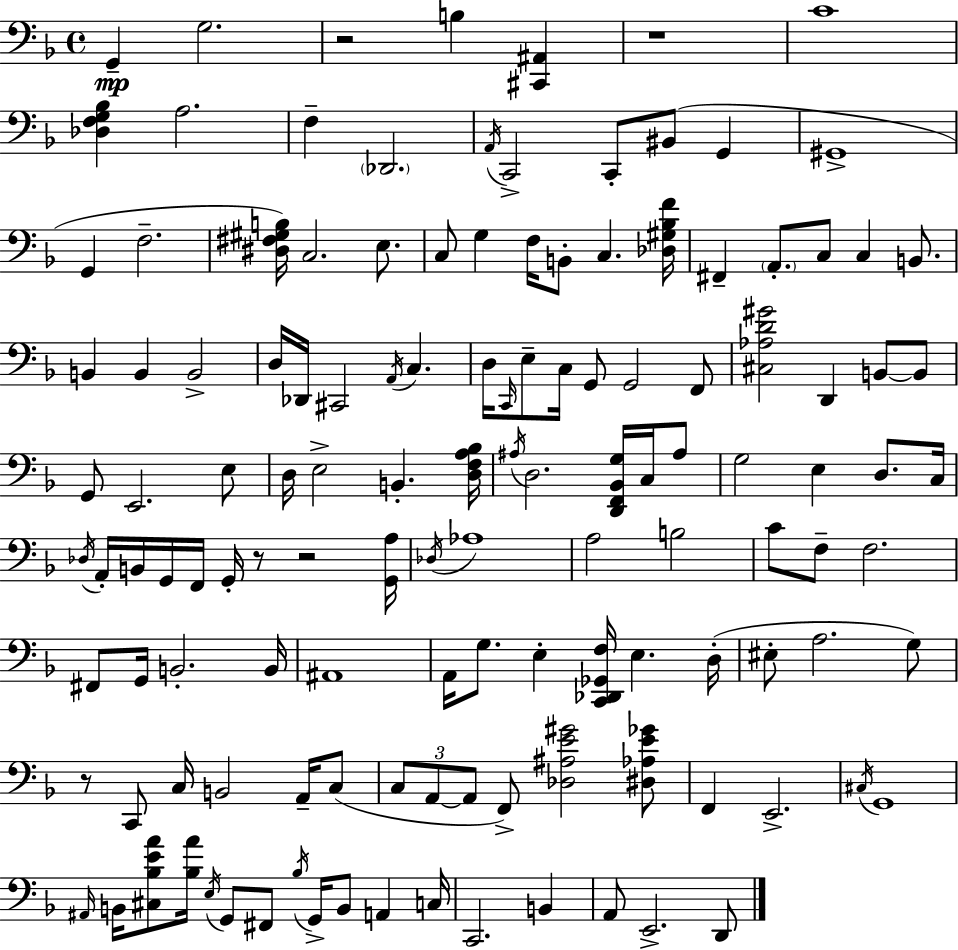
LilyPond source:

{
  \clef bass
  \time 4/4
  \defaultTimeSignature
  \key d \minor
  g,4--\mp g2. | r2 b4 <cis, ais,>4 | r1 | c'1 | \break <des f g bes>4 a2. | f4-- \parenthesize des,2. | \acciaccatura { a,16 } c,2-> c,8-. bis,8( g,4 | gis,1-> | \break g,4 f2.-- | <dis fis gis b>16) c2. e8. | c8 g4 f16 b,8-. c4. <des gis bes f'>16 | fis,4-- \parenthesize a,8.-. c8 c4 b,8. | \break b,4 b,4 b,2-> | d16 des,16 cis,2 \acciaccatura { a,16 } c4. | d16 \grace { c,16 } e8-- c16 g,8 g,2 f,8 | <cis aes d' gis'>2 d,4 b,8~ b,8 | \break g,8 e,2. e8 | d16 e2-> b,4.-. <d f a bes>16 | \acciaccatura { ais16 } d2. <d, f, bes, g>16 c16 ais8 | g2 e4 d8. c16 | \break \acciaccatura { des16 } a,16-. b,16 g,16 f,16 g,16-. r8 r2 <g, a>16 | \acciaccatura { des16 } aes1 | a2 b2 | c'8 f8-- f2. | \break fis,8 g,16 b,2.-. b,16 | ais,1 | a,16 g8. e4-. <c, des, ges, f>16 e4. d16-.( | eis8-. a2. g8) | \break r8 c,8 c16 b,2 a,16-- c8( | \tuplet 3/2 { c8 a,8~ a,8 } f,8->) <des ais e' gis'>2 <dis aes e' ges'>8 | f,4 e,2.-> | \acciaccatura { cis16 } g,1 | \break \grace { ais,16 } b,16 <cis bes e' a'>8 <bes a'>16 \acciaccatura { e16 } g,8 fis,8 \acciaccatura { bes16 } g,16-> b,8 a,4 c16 | c,2. b,4 | a,8 e,2.-> d,8 | \bar "|."
}